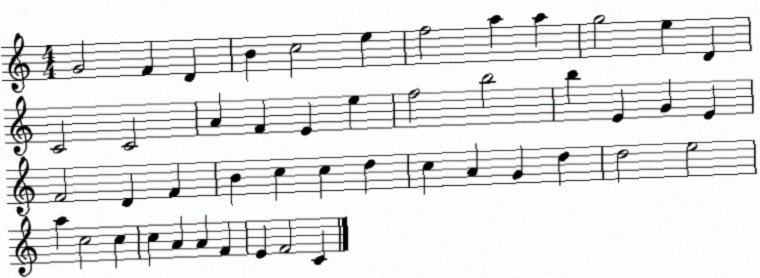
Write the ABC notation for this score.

X:1
T:
M:4/4
L:1/8
K:C
G4 F2 D2 | B2 c4 e2 | f4 a2 a2 | g4 e2 D2 |
C4 C4 | A2 F2 E2 e2 | f4 b4 | b2 E2 G2 E2 |
F4 D2 F2 | B2 c2 c2 d2 | c2 A2 G2 d2 | d4 e4 |
a2 c4 c2 | c2 A2 A2 F2 | E2 F4 C2 |]